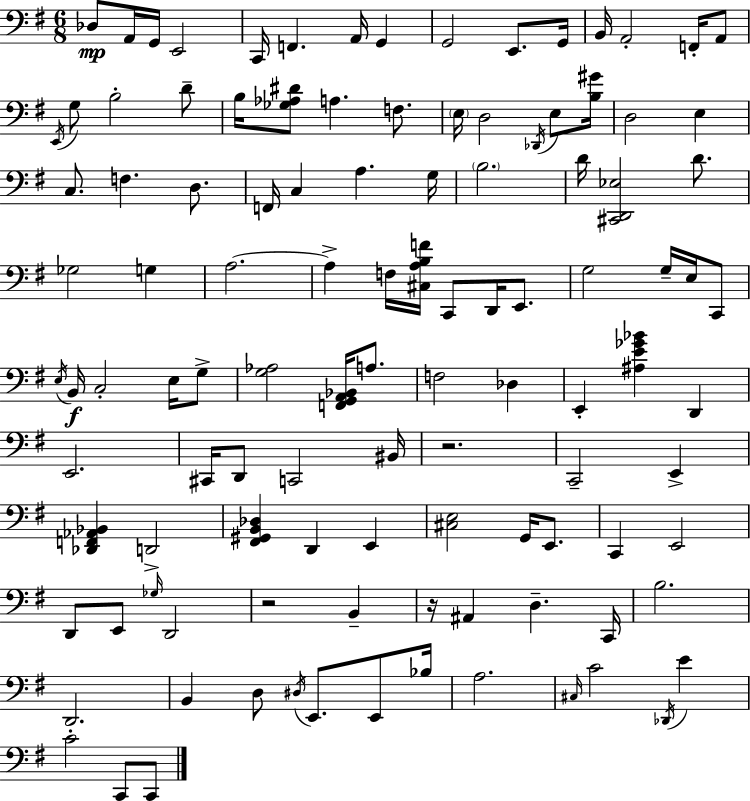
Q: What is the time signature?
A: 6/8